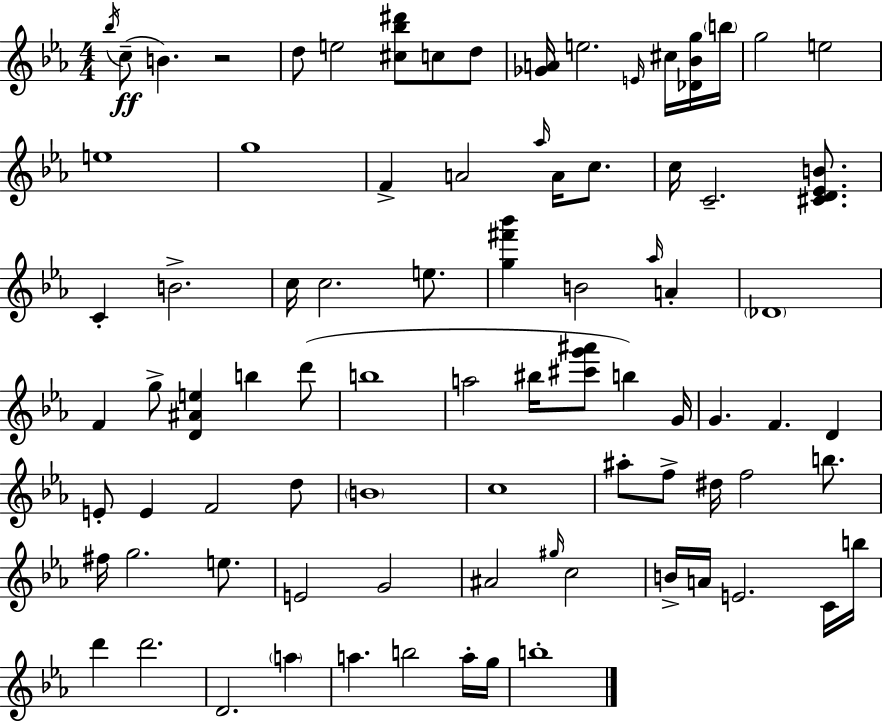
{
  \clef treble
  \numericTimeSignature
  \time 4/4
  \key ees \major
  \acciaccatura { bes''16 }(\ff c''8-- b'4.) r2 | d''8 e''2 <cis'' bes'' dis'''>8 c''8 d''8 | <ges' a'>16 e''2. \grace { e'16 } cis''16 <des' bes' g''>16 \parenthesize b''16 | g''2 e''2 | \break e''1 | g''1 | f'4-> a'2 \grace { aes''16 } a'16 c''8. | c''16 c'2.-- <cis' d' ees' b'>8. | \break c'4-. b'2.-> | c''16 c''2. e''8. | <g'' fis''' bes'''>4 b'2 \grace { aes''16 } a'4-. | \parenthesize des'1 | \break f'4 g''8-> <d' ais' e''>4 b''4 d'''8( | b''1 | a''2 bis''16 <cis''' g''' ais'''>8 b''4) g'16 | g'4. f'4. d'4 | \break e'8-. e'4 f'2 d''8 | \parenthesize b'1 | c''1 | ais''8-. f''8-> dis''16 f''2 b''8. | \break fis''16 g''2. e''8. | e'2 g'2 | ais'2 \grace { gis''16 } c''2 | b'16-> a'16 e'2. c'16 b''16 | \break d'''4 d'''2. | d'2. \parenthesize a''4 | a''4. b''2 a''16-. g''16 | b''1-. | \break \bar "|."
}